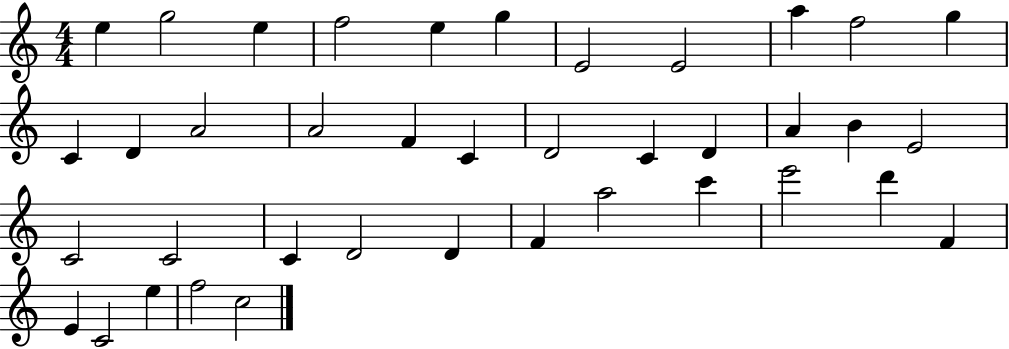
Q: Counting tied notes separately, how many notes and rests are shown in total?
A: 39